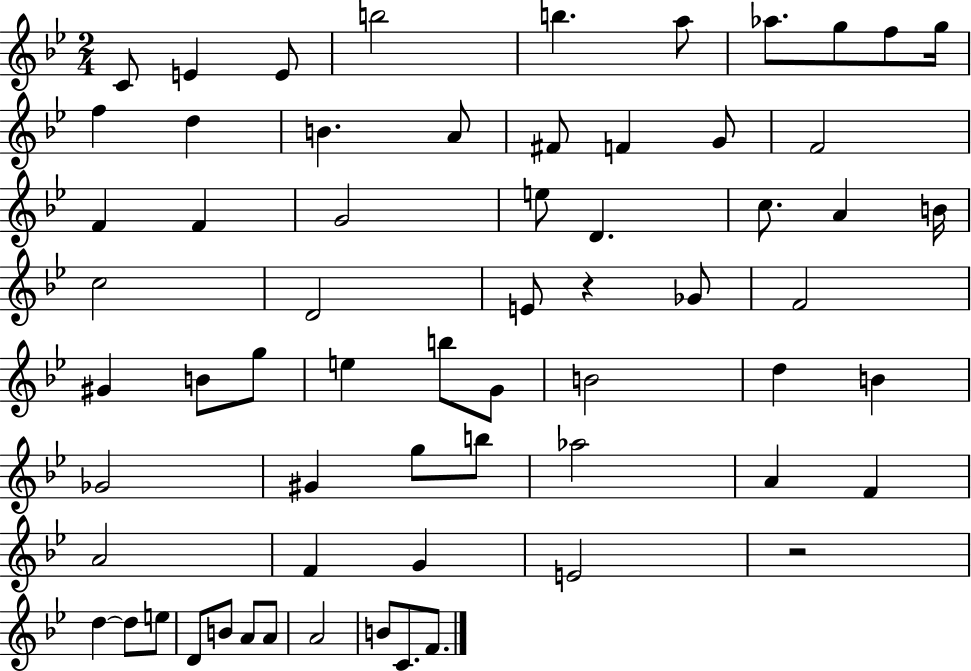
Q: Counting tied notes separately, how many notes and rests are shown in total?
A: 64